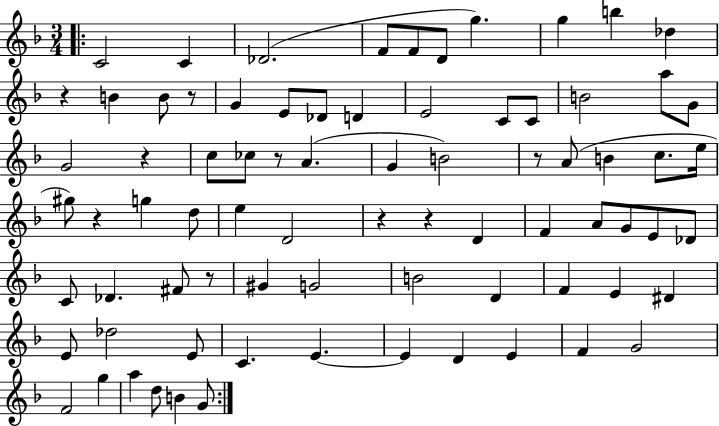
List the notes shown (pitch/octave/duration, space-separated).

C4/h C4/q Db4/h. F4/e F4/e D4/e G5/q. G5/q B5/q Db5/q R/q B4/q B4/e R/e G4/q E4/e Db4/e D4/q E4/h C4/e C4/e B4/h A5/e G4/e G4/h R/q C5/e Cb5/e R/e A4/q. G4/q B4/h R/e A4/e B4/q C5/e. E5/s G#5/e R/q G5/q D5/e E5/q D4/h R/q R/q D4/q F4/q A4/e G4/e E4/e Db4/e C4/e Db4/q. F#4/e R/e G#4/q G4/h B4/h D4/q F4/q E4/q D#4/q E4/e Db5/h E4/e C4/q. E4/q. E4/q D4/q E4/q F4/q G4/h F4/h G5/q A5/q D5/e B4/q G4/e